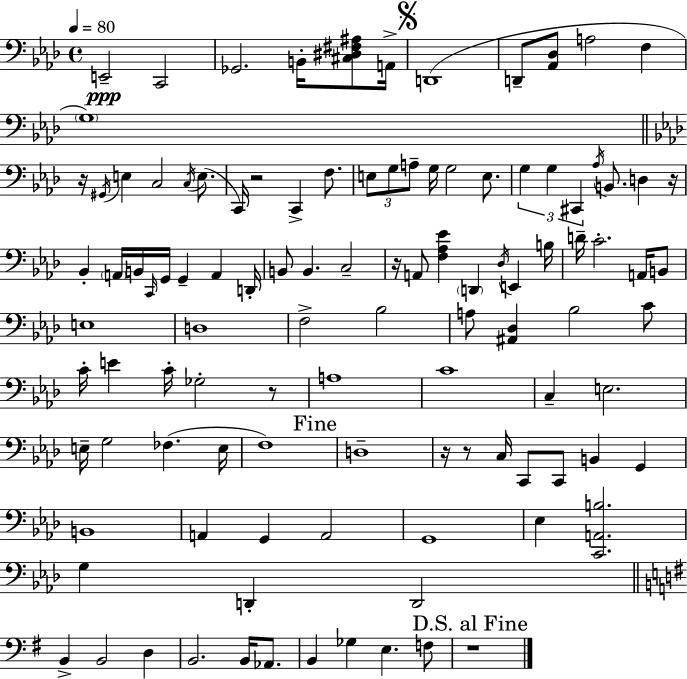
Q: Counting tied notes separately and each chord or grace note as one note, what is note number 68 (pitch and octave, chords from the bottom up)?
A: C3